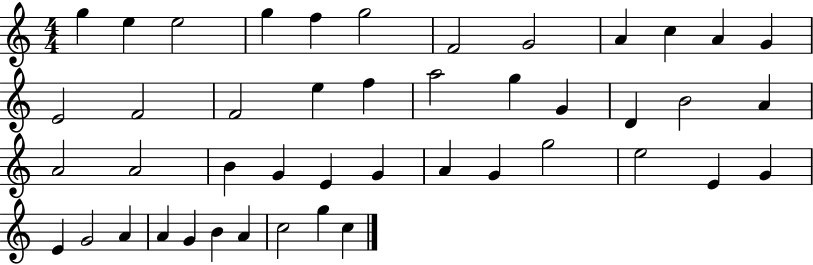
{
  \clef treble
  \numericTimeSignature
  \time 4/4
  \key c \major
  g''4 e''4 e''2 | g''4 f''4 g''2 | f'2 g'2 | a'4 c''4 a'4 g'4 | \break e'2 f'2 | f'2 e''4 f''4 | a''2 g''4 g'4 | d'4 b'2 a'4 | \break a'2 a'2 | b'4 g'4 e'4 g'4 | a'4 g'4 g''2 | e''2 e'4 g'4 | \break e'4 g'2 a'4 | a'4 g'4 b'4 a'4 | c''2 g''4 c''4 | \bar "|."
}